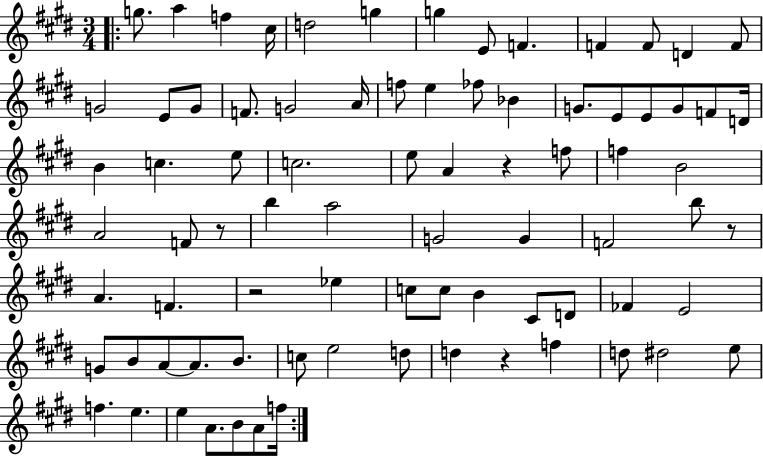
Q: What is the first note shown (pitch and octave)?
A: G5